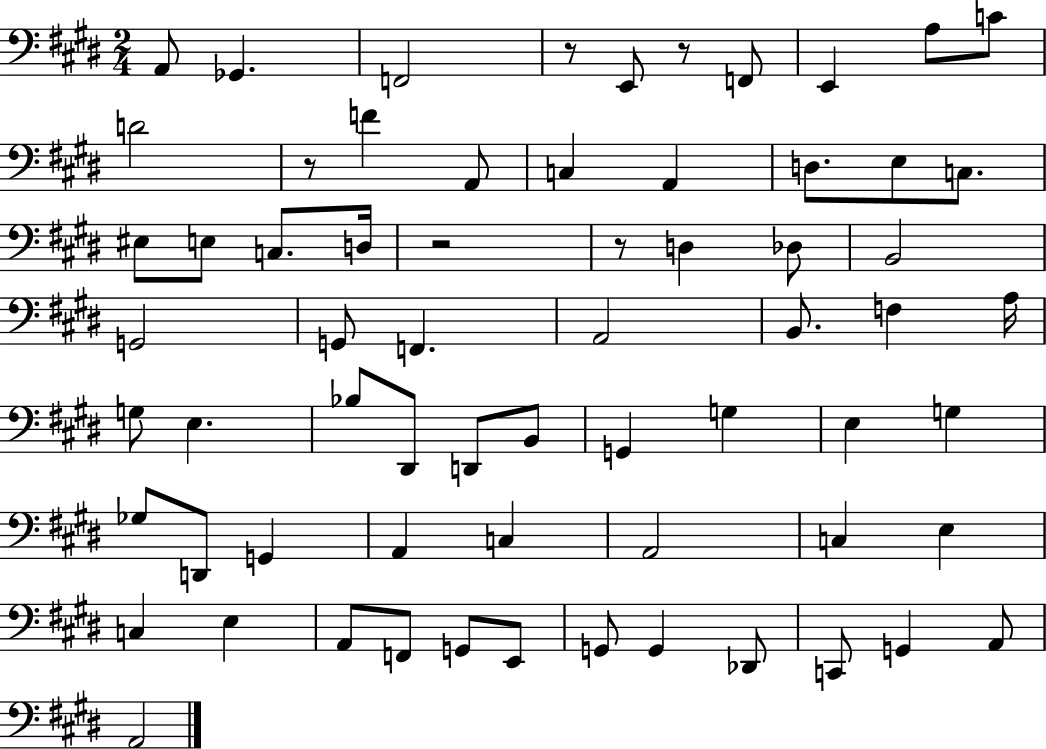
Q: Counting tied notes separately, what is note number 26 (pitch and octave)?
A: F2